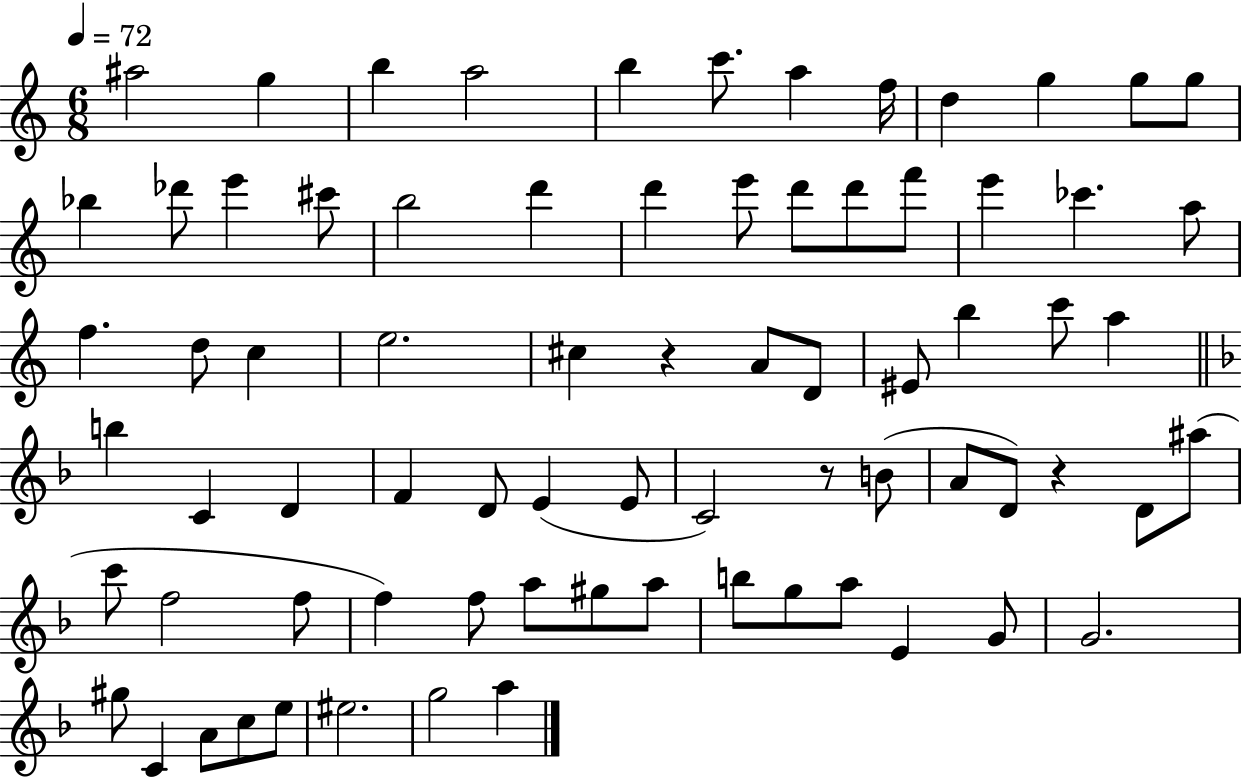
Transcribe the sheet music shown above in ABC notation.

X:1
T:
M:6/8
L:1/8
Q:1/4=72
K:C
^a4 g2 | b2 a4 | b2 c'3/2 a2 f/2 | d2 g2 g g |
_b2 _d' e'2 ^c' | b4 d'2 | d'2 e' d' d' f' | e'2 _c'3 a |
f3 d c2 | e6 | ^c2 z2 A D | ^E b2 c' a2 ||
K:Dm
=b2 C2 D2 | F2 D (E2 E | C4) z (=B | A D) z2 D (^a |
c' f4 f | f2) f a ^g a | =b g a E2 G | G6 |
^g C2 A c e | ^e6 | g4 a2 |]